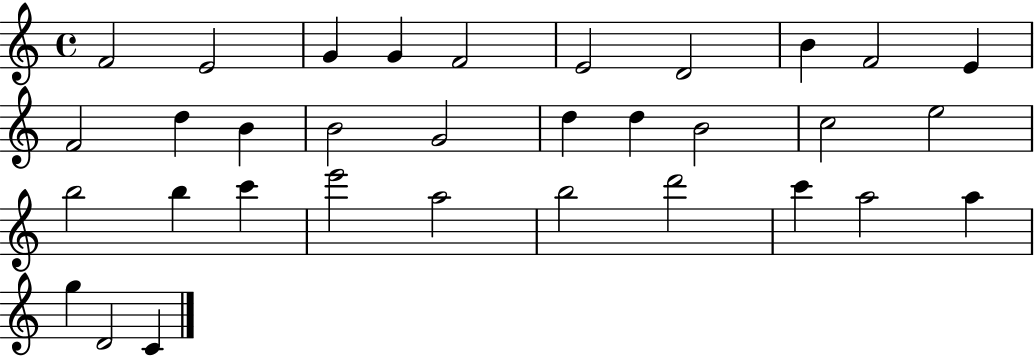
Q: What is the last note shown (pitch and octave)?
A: C4